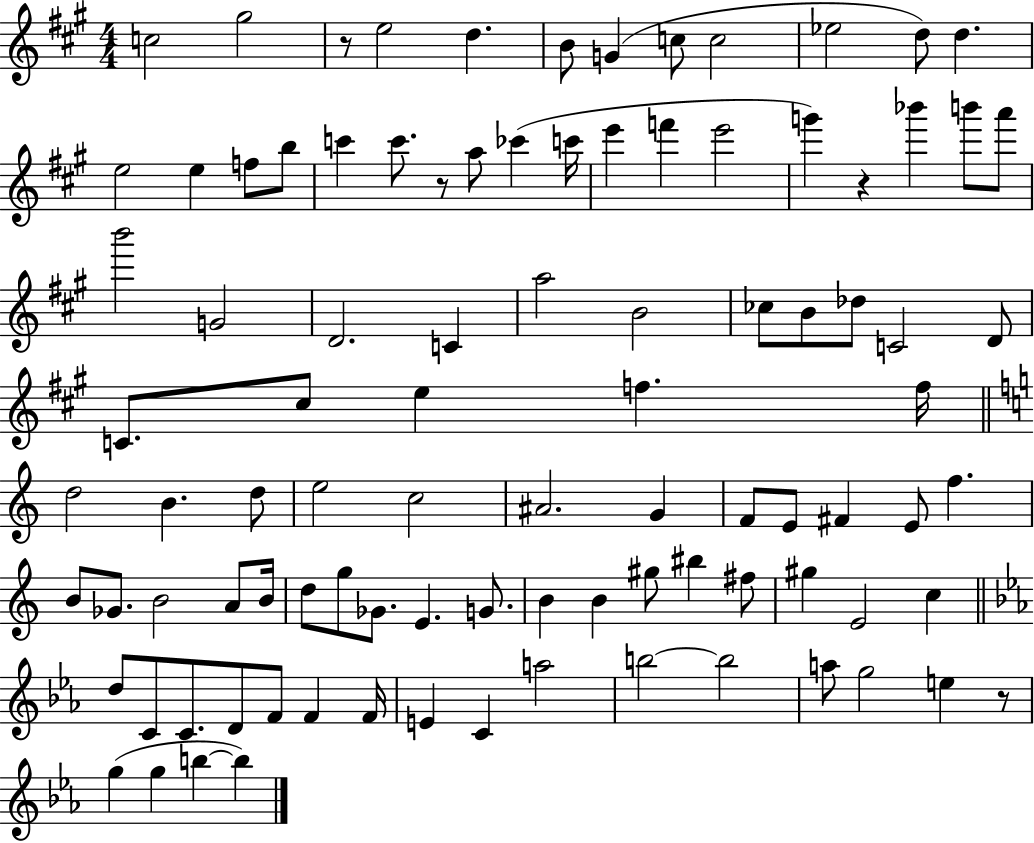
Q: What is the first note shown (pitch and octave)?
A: C5